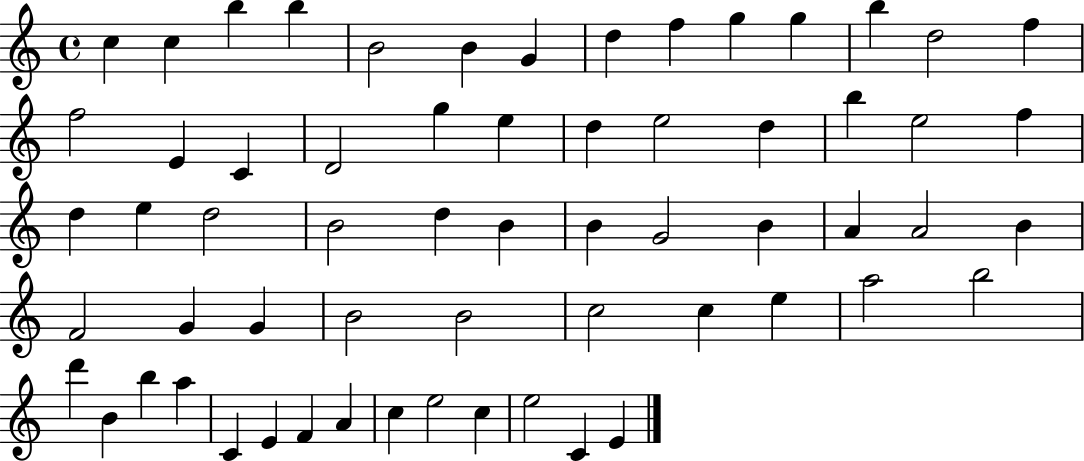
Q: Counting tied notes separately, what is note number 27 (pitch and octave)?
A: D5